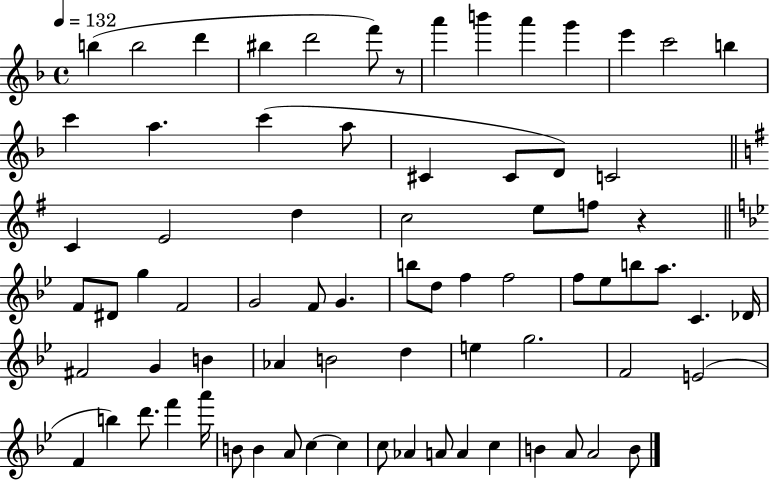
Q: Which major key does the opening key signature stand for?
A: F major